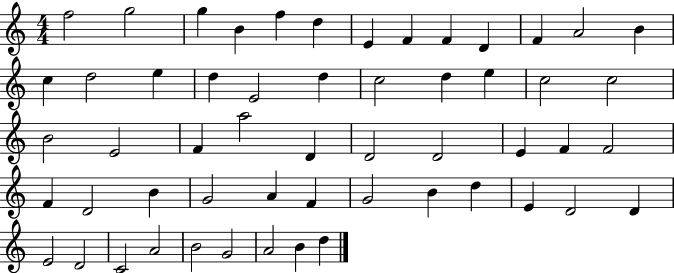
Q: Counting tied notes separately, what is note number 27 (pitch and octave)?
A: F4